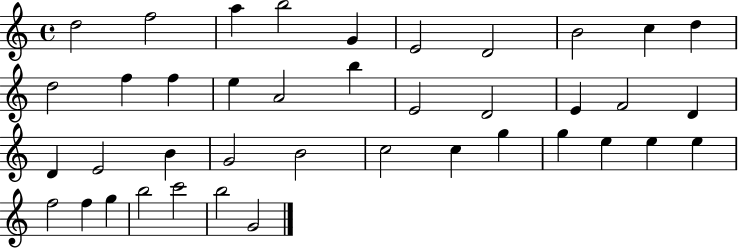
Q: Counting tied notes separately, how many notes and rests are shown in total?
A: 40